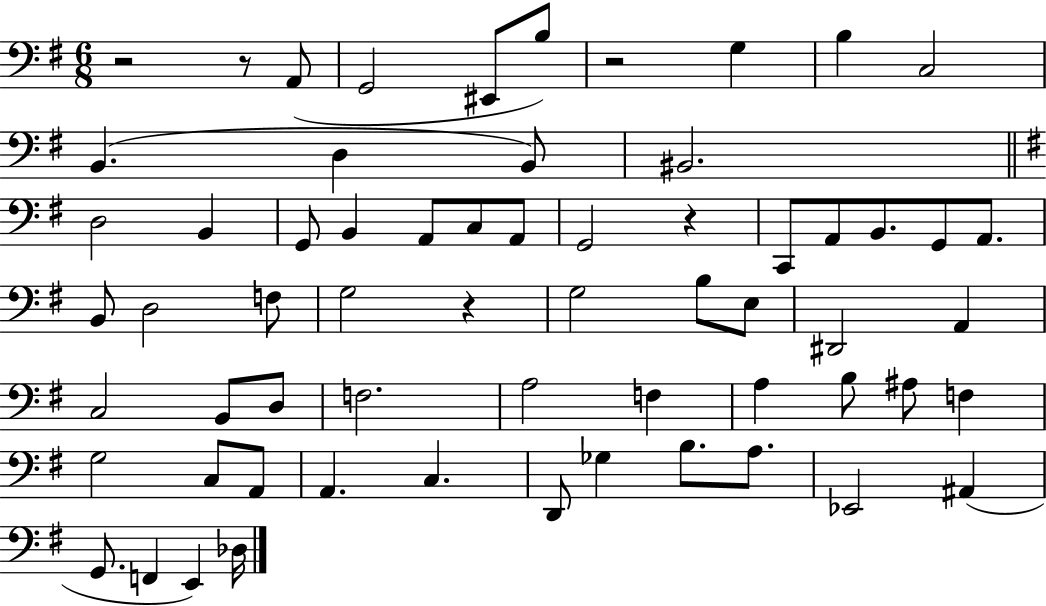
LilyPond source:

{
  \clef bass
  \numericTimeSignature
  \time 6/8
  \key g \major
  r2 r8 a,8( | g,2 eis,8 b8) | r2 g4 | b4 c2 | \break b,4.( d4 b,8) | bis,2. | \bar "||" \break \key e \minor d2 b,4 | g,8 b,4 a,8 c8 a,8 | g,2 r4 | c,8 a,8 b,8. g,8 a,8. | \break b,8 d2 f8 | g2 r4 | g2 b8 e8 | dis,2 a,4 | \break c2 b,8 d8 | f2. | a2 f4 | a4 b8 ais8 f4 | \break g2 c8 a,8 | a,4. c4. | d,8 ges4 b8. a8. | ees,2 ais,4( | \break g,8. f,4 e,4) des16 | \bar "|."
}